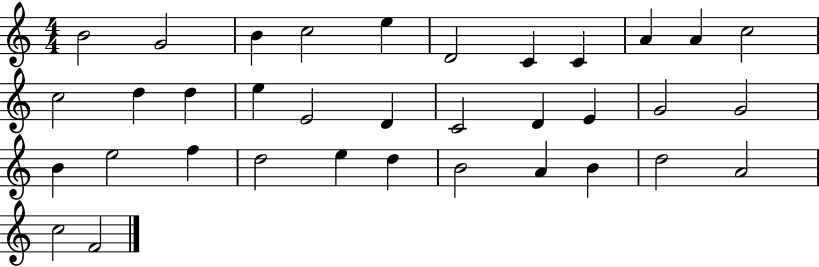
{
  \clef treble
  \numericTimeSignature
  \time 4/4
  \key c \major
  b'2 g'2 | b'4 c''2 e''4 | d'2 c'4 c'4 | a'4 a'4 c''2 | \break c''2 d''4 d''4 | e''4 e'2 d'4 | c'2 d'4 e'4 | g'2 g'2 | \break b'4 e''2 f''4 | d''2 e''4 d''4 | b'2 a'4 b'4 | d''2 a'2 | \break c''2 f'2 | \bar "|."
}